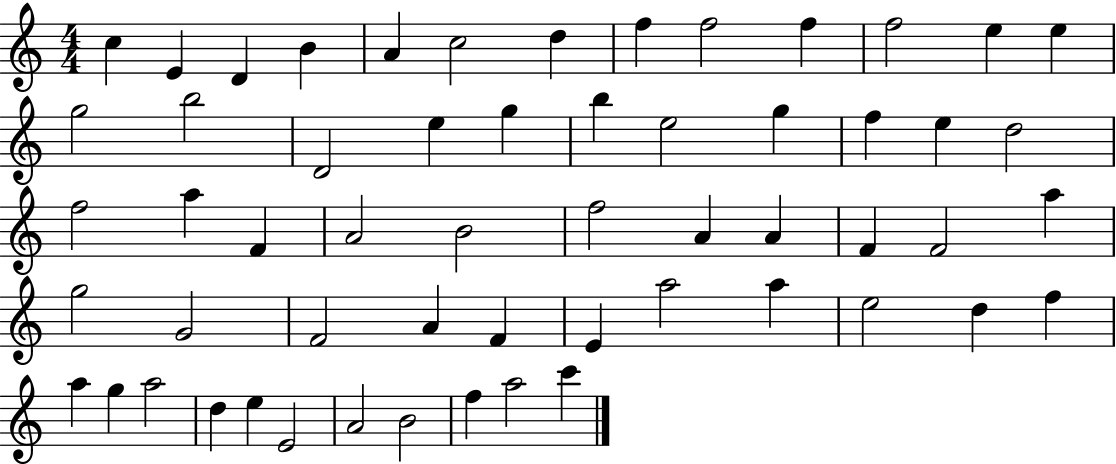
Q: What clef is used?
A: treble